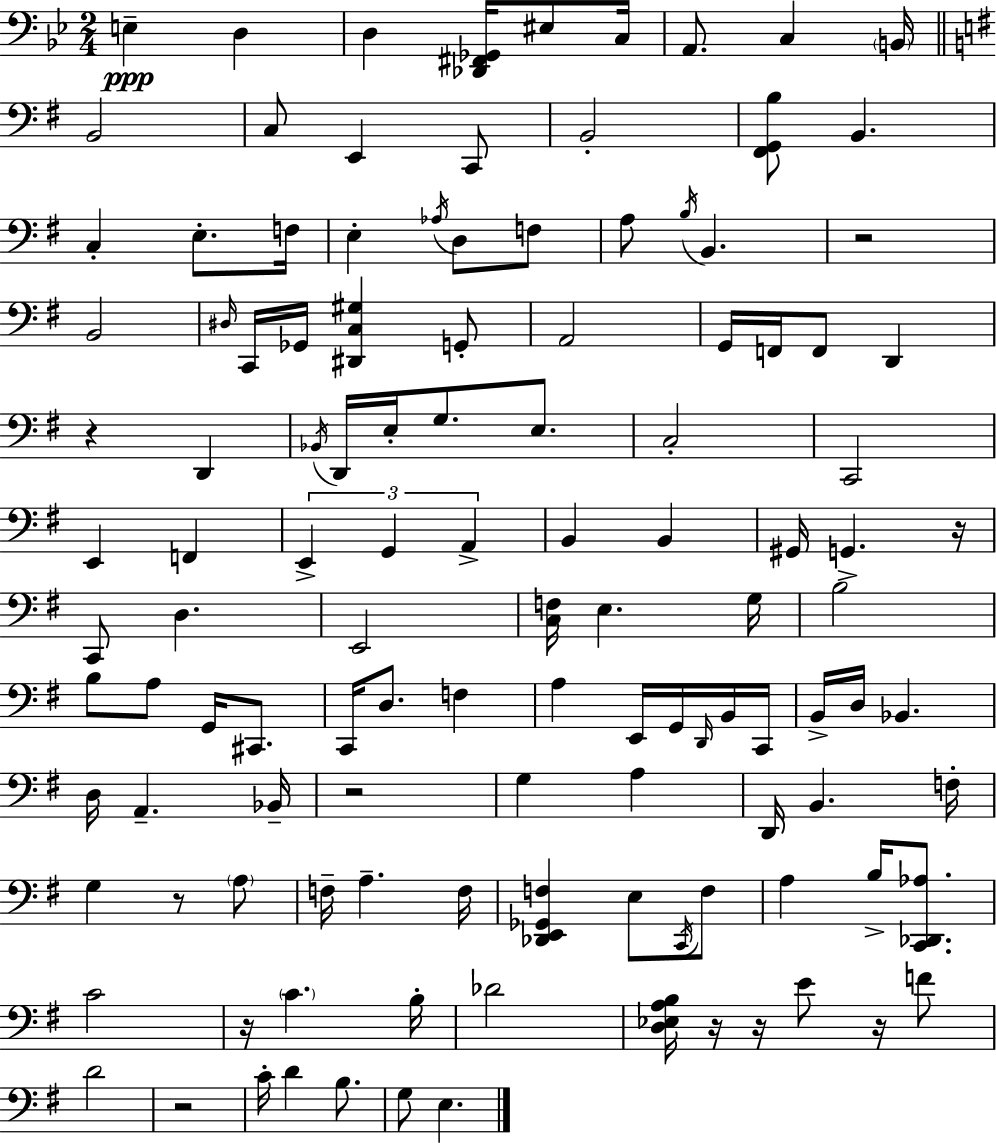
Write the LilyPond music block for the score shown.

{
  \clef bass
  \numericTimeSignature
  \time 2/4
  \key bes \major
  e4--\ppp d4 | d4 <des, fis, ges,>16 eis8 c16 | a,8. c4 \parenthesize b,16 | \bar "||" \break \key g \major b,2 | c8 e,4 c,8 | b,2-. | <fis, g, b>8 b,4. | \break c4-. e8.-. f16 | e4-. \acciaccatura { aes16 } d8 f8 | a8 \acciaccatura { b16 } b,4. | r2 | \break b,2 | \grace { dis16 } c,16 ges,16 <dis, c gis>4 g,8-. | a,2 | g,16 f,16 f,8 d,4 | \break r4 d,4 | \acciaccatura { bes,16 } d,16 e16-. g8. e8. | c2-. | c,2 | \break e,4 f,4 | \tuplet 3/2 { e,4-> g,4 a,4-> } | b,4 b,4 | gis,16 g,4.-> r16 | \break c,8 d4. | e,2 | <c f>16 e4. g16 | b2 | \break b8 a8 g,16 cis,8. | c,16 d8. f4 | a4 e,16 g,16 \grace { d,16 } b,16 c,16 | b,16-> d16 bes,4. | \break d16 a,4.-- bes,16-- | r2 | g4 a4 | d,16 b,4. f16-. | \break g4 r8 \parenthesize a8 | f16-- a4.-- f16 | <des, e, ges, f>4 e8 \acciaccatura { c,16 } f8 | a4 b16-> <c, des, aes>8. | \break c'2 | r16 \parenthesize c'4. b16-. | des'2 | <d ees a b>16 r16 r16 e'8 r16 f'8 | \break d'2 | r2 | c'16-. d'4 b8. | g8 e4. | \break \bar "|."
}